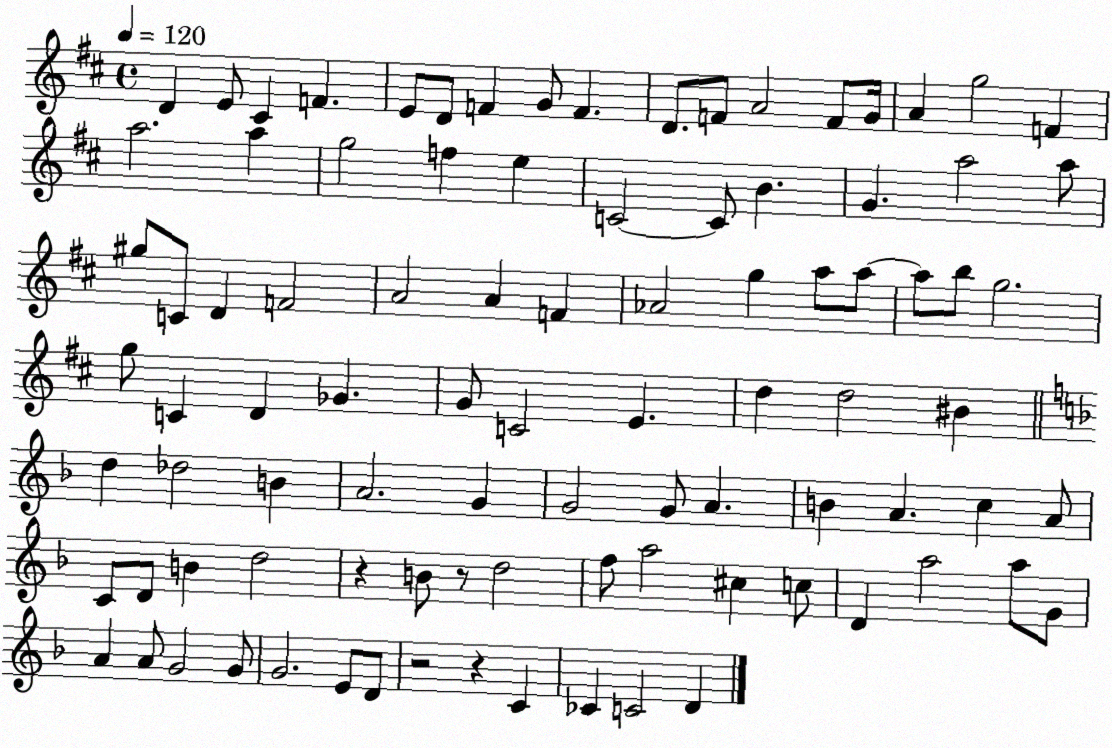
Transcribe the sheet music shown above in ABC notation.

X:1
T:
M:C
L:1/8
Q:1/4=120
K:D
D2 E C2 =F3 | E D =F2 G =F3 | D3/2 =F A4 =F G/2 | A2 g4 =F2 |
a6 a2 | g4 =f2 e2 | =C4- =C B3 | G3 a4 a |
^g =C D2 =F4 | A4 A2 =F2 | _A4 g2 =a =a- | a b g6 |
g =C2 D2 _G3 | G =C4 E3 | d2 d4 ^B2 ||
K:Dm
d2 _d4 =B2 | A6 G2 | G4 G A3 | =B2 A3 c2 A |
C D =B2 d4 | z2 =B z d4 | f a4 ^c2 =c | D2 a4 a G |
A2 A G4 G | G6 E D | z4 z2 C2 | _C2 =C4 D2 |]